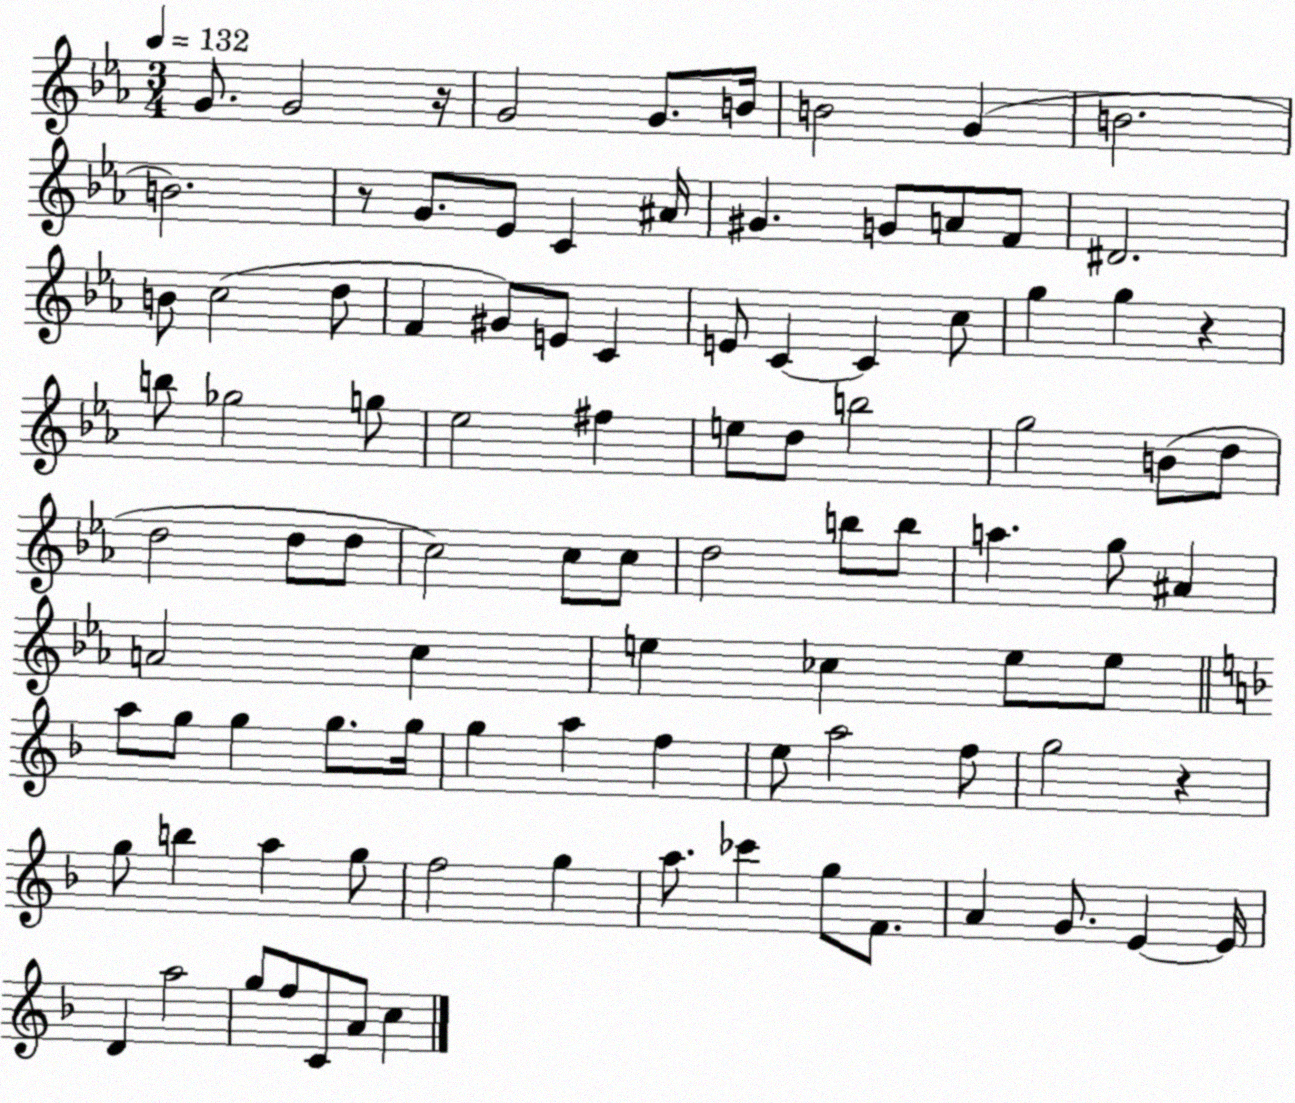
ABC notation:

X:1
T:
M:3/4
L:1/8
Q:1/4=132
K:Eb
G3/2 G4 z/2 | G4 G3/2 =B/2 | =B4 (G2 | =B6 |
=B6) | z G3/2 E C2 ^A/2 | ^G3 =G =A F | ^D6 |
=B (c4 d | F2 ^G) =E C2 | =E C2- C2 c | g2 g2 z2 |
=b _g4 =g | e4 ^f2 | =e d =b4 | g4 (=B d |
d4 d d | c4) c c | d4 =b =b | =a3 g ^A2 |
=A4 c2 | =e2 _c2 =e =e ||
K:F
a g g2 g3/2 g/2 | g2 a2 f2 | e a4 f | g4 z2 |
g =b2 a2 g | f4 g2 | a3/2 _c'2 g F3/2 | A2 G3/2 E2- E/2 |
D2 a4 | g f C A c2 |]